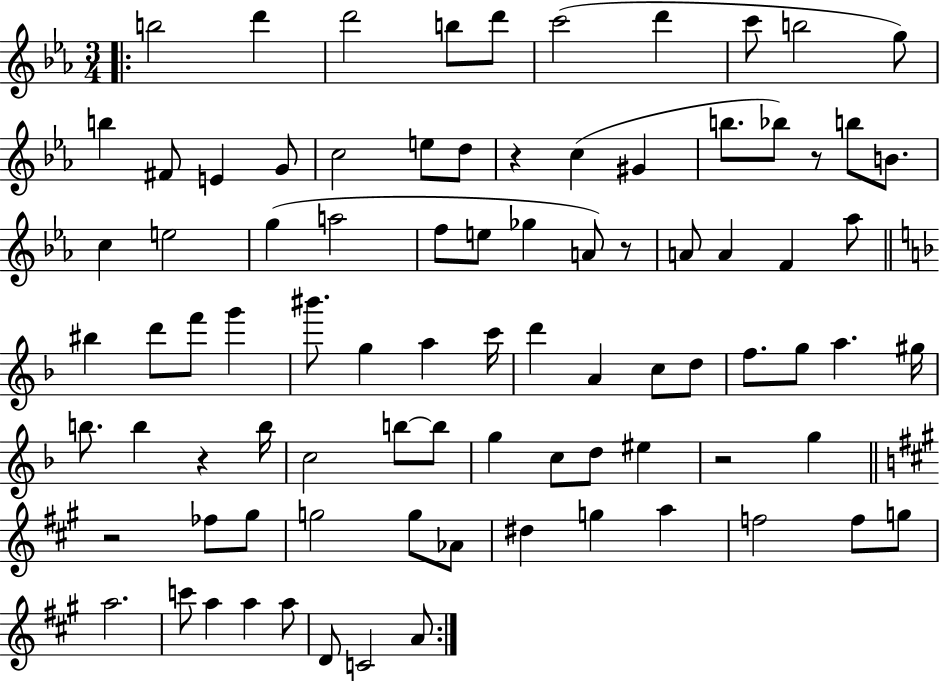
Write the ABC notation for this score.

X:1
T:
M:3/4
L:1/8
K:Eb
|: =b4 d'2 | d'4 =b d' | (c'4 d'2 | c' =b4 g) |
=b2 ^F =E2 G | c4 =e d | z2 (c2 ^G2 | =b3/2 _b) z =b =B3/2 |
c2 =e4 | (g2 =a4 | f =e _g2 =A) z | =A =A2 F2 _a ||
K:Dm
^b2 d' f' g'2 | ^b'3/2 g2 a2 c'/2 | d'2 A2 c d | f3/2 g a3 ^g/2 |
=b3/2 =b2 z2 =b/2 | c4 =b- =b | g2 c d ^e2 | z4 g2 ||
K:A
z4 _f g | =g4 =g _A | ^d2 =g2 a2 | =f4 =f =g |
a6 | =c' a2 a2 a | D =C4 A :|